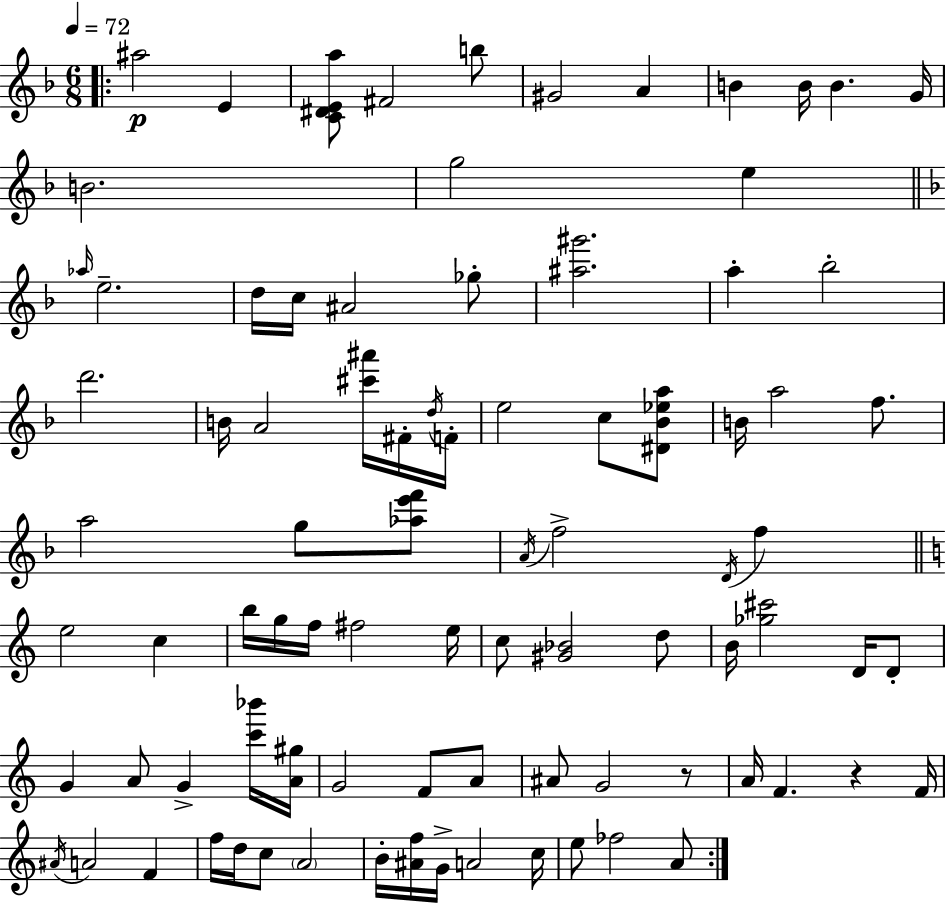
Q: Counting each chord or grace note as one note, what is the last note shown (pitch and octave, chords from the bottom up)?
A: A4